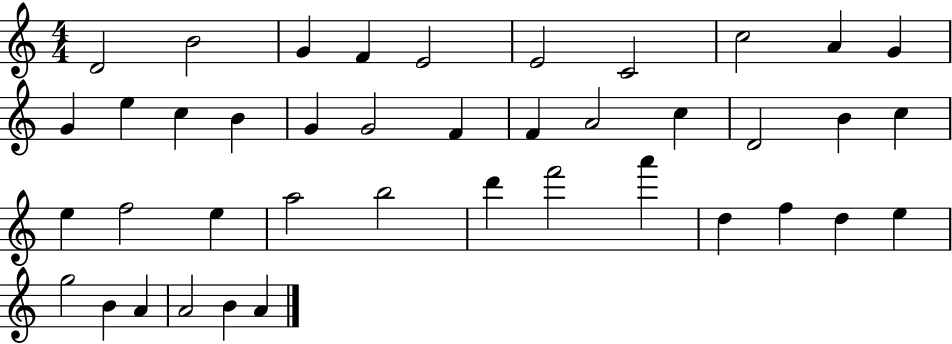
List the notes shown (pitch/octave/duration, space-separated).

D4/h B4/h G4/q F4/q E4/h E4/h C4/h C5/h A4/q G4/q G4/q E5/q C5/q B4/q G4/q G4/h F4/q F4/q A4/h C5/q D4/h B4/q C5/q E5/q F5/h E5/q A5/h B5/h D6/q F6/h A6/q D5/q F5/q D5/q E5/q G5/h B4/q A4/q A4/h B4/q A4/q